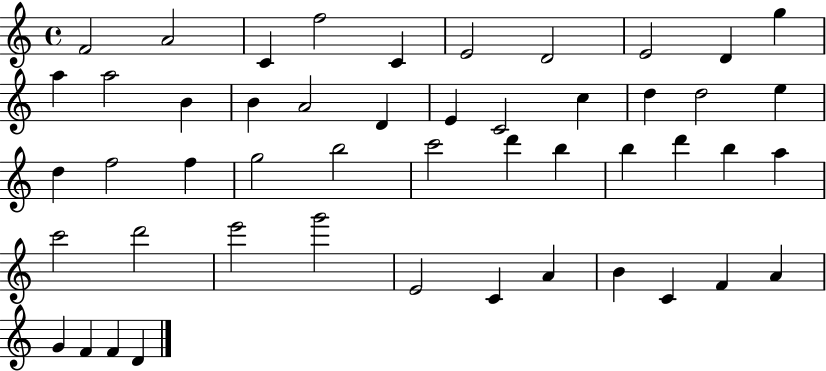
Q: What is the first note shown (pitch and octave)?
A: F4